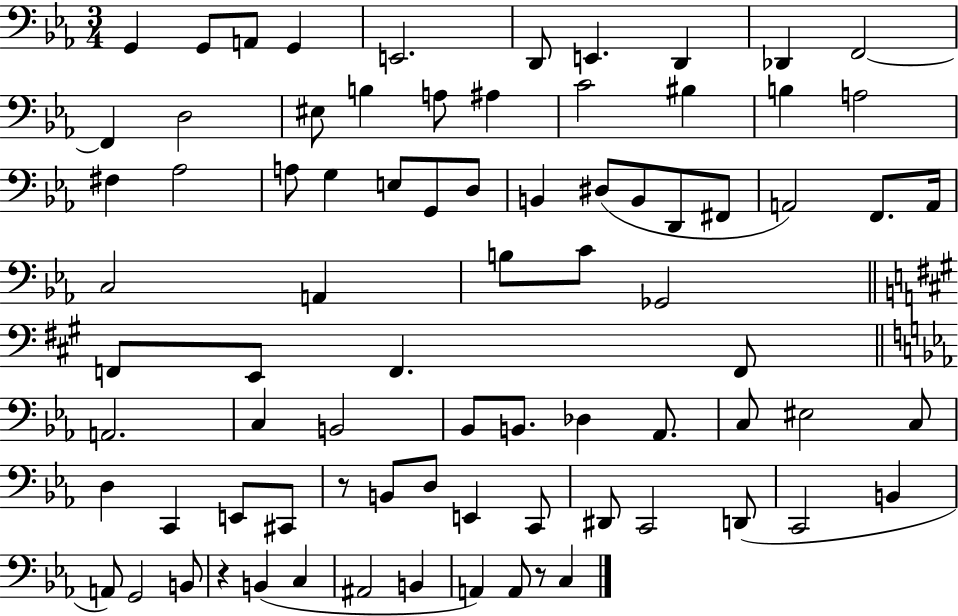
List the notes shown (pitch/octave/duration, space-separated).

G2/q G2/e A2/e G2/q E2/h. D2/e E2/q. D2/q Db2/q F2/h F2/q D3/h E#3/e B3/q A3/e A#3/q C4/h B#3/q B3/q A3/h F#3/q Ab3/h A3/e G3/q E3/e G2/e D3/e B2/q D#3/e B2/e D2/e F#2/e A2/h F2/e. A2/s C3/h A2/q B3/e C4/e Gb2/h F2/e E2/e F2/q. F2/e A2/h. C3/q B2/h Bb2/e B2/e. Db3/q Ab2/e. C3/e E#3/h C3/e D3/q C2/q E2/e C#2/e R/e B2/e D3/e E2/q C2/e D#2/e C2/h D2/e C2/h B2/q A2/e G2/h B2/e R/q B2/q C3/q A#2/h B2/q A2/q A2/e R/e C3/q